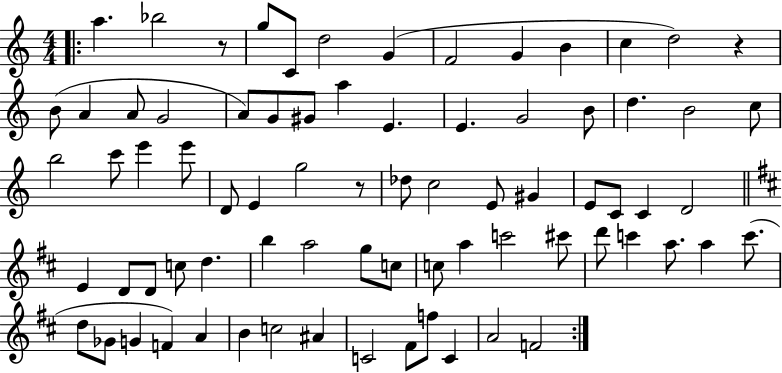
{
  \clef treble
  \numericTimeSignature
  \time 4/4
  \key c \major
  \repeat volta 2 { \bar ".|:" a''4. bes''2 r8 | g''8 c'8 d''2 g'4( | f'2 g'4 b'4 | c''4 d''2) r4 | \break b'8( a'4 a'8 g'2 | a'8) g'8 gis'8 a''4 e'4. | e'4. g'2 b'8 | d''4. b'2 c''8 | \break b''2 c'''8 e'''4 e'''8 | d'8 e'4 g''2 r8 | des''8 c''2 e'8 gis'4 | e'8 c'8 c'4 d'2 | \break \bar "||" \break \key b \minor e'4 d'8 d'8 c''8 d''4. | b''4 a''2 g''8 c''8 | c''8 a''4 c'''2 cis'''8 | d'''8 c'''4 a''8. a''4 c'''8.( | \break d''8 ges'8 g'4 f'4) a'4 | b'4 c''2 ais'4 | c'2 fis'8 f''8 c'4 | a'2 f'2 | \break }
}